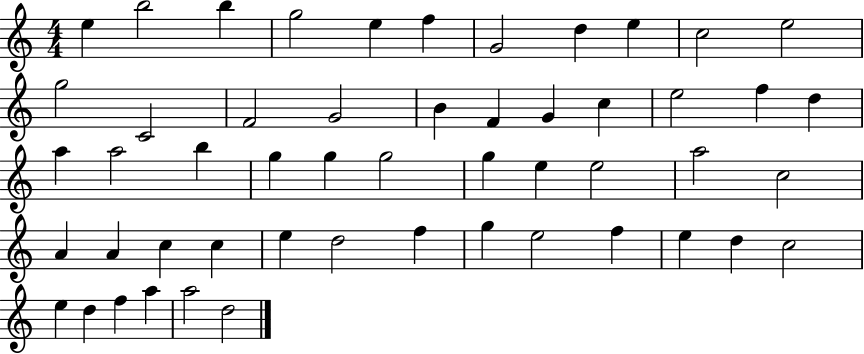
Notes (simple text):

E5/q B5/h B5/q G5/h E5/q F5/q G4/h D5/q E5/q C5/h E5/h G5/h C4/h F4/h G4/h B4/q F4/q G4/q C5/q E5/h F5/q D5/q A5/q A5/h B5/q G5/q G5/q G5/h G5/q E5/q E5/h A5/h C5/h A4/q A4/q C5/q C5/q E5/q D5/h F5/q G5/q E5/h F5/q E5/q D5/q C5/h E5/q D5/q F5/q A5/q A5/h D5/h